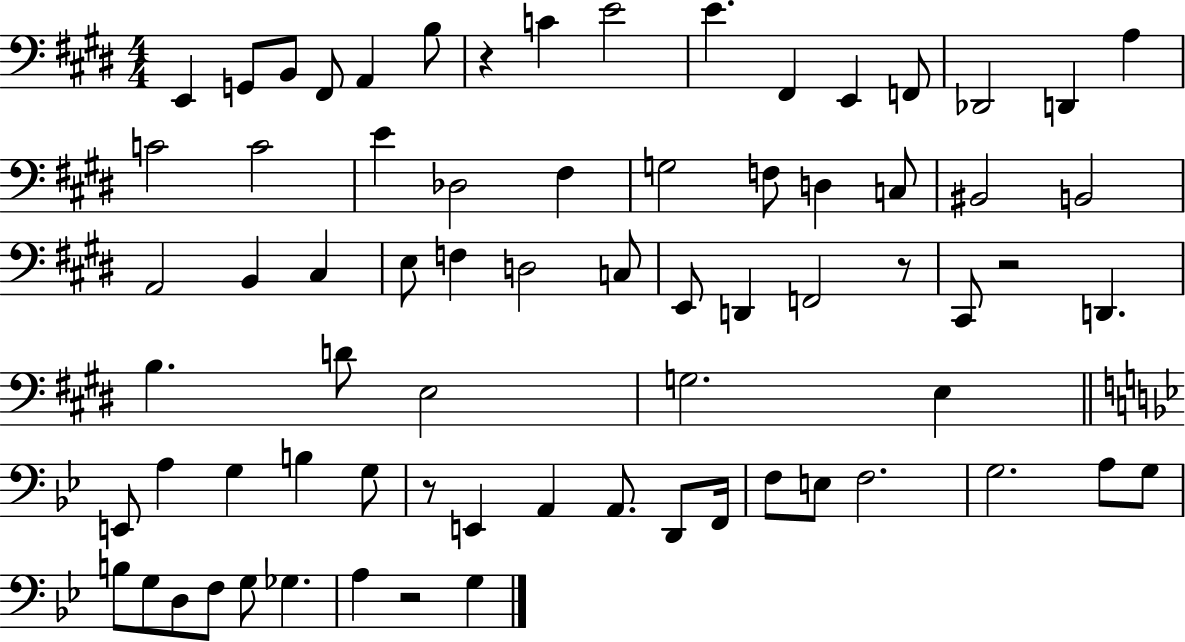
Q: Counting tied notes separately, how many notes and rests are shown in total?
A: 72